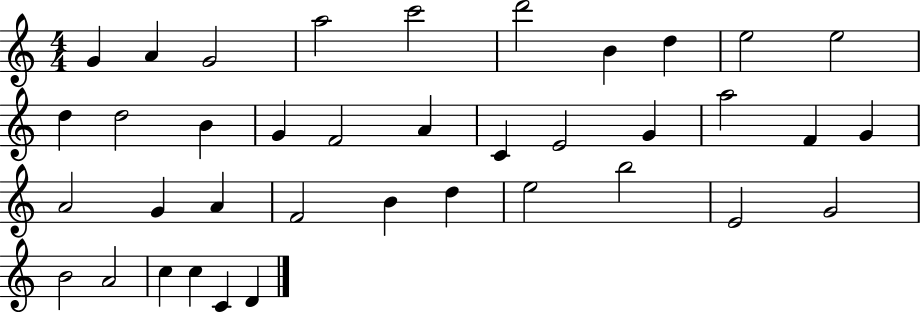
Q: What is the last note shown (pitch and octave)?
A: D4